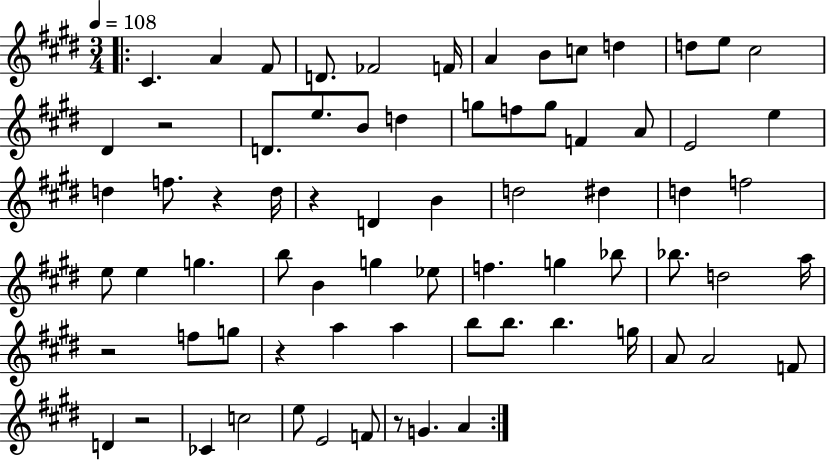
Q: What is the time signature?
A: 3/4